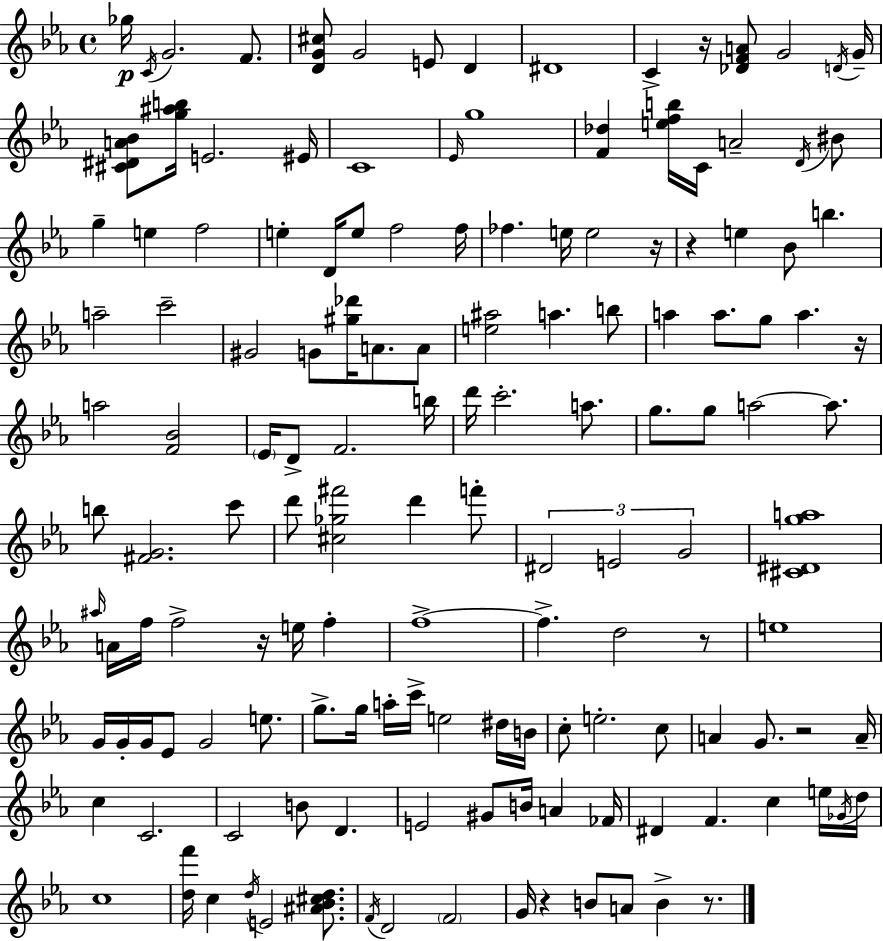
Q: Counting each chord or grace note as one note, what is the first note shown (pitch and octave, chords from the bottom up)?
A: Gb5